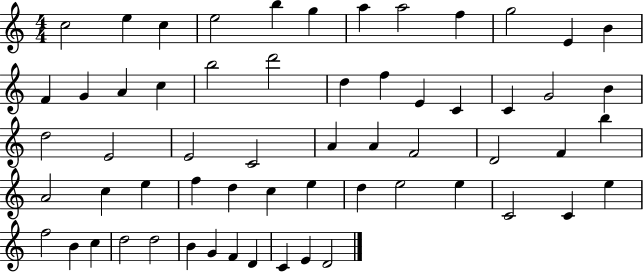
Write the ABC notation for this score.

X:1
T:
M:4/4
L:1/8
K:C
c4 e2 c2 | e4 b2 g2 | a2 a4 f2 | g4 E2 B2 |
F2 G2 A2 c2 | b4 d'4 | d2 f2 E2 C2 | C2 G4 B2 |
d4 E4 | E4 C4 | A2 A2 F4 | D4 F2 b2 |
A4 c2 e2 | f2 d2 c2 e2 | d2 e4 e2 | C4 C2 e2 |
f4 B2 c2 | d4 d4 | B2 G2 F2 D2 | C2 E2 D4 |]